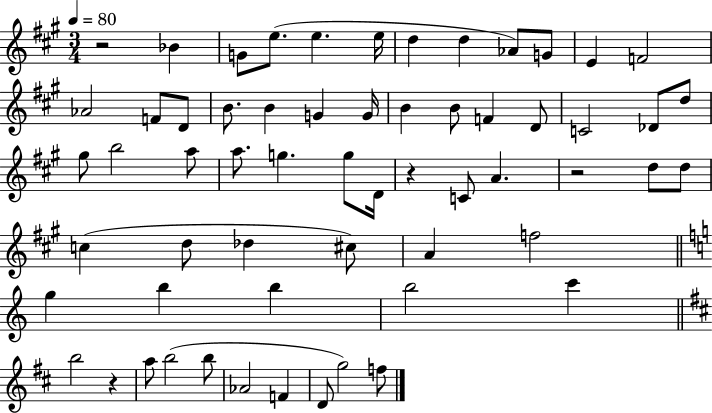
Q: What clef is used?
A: treble